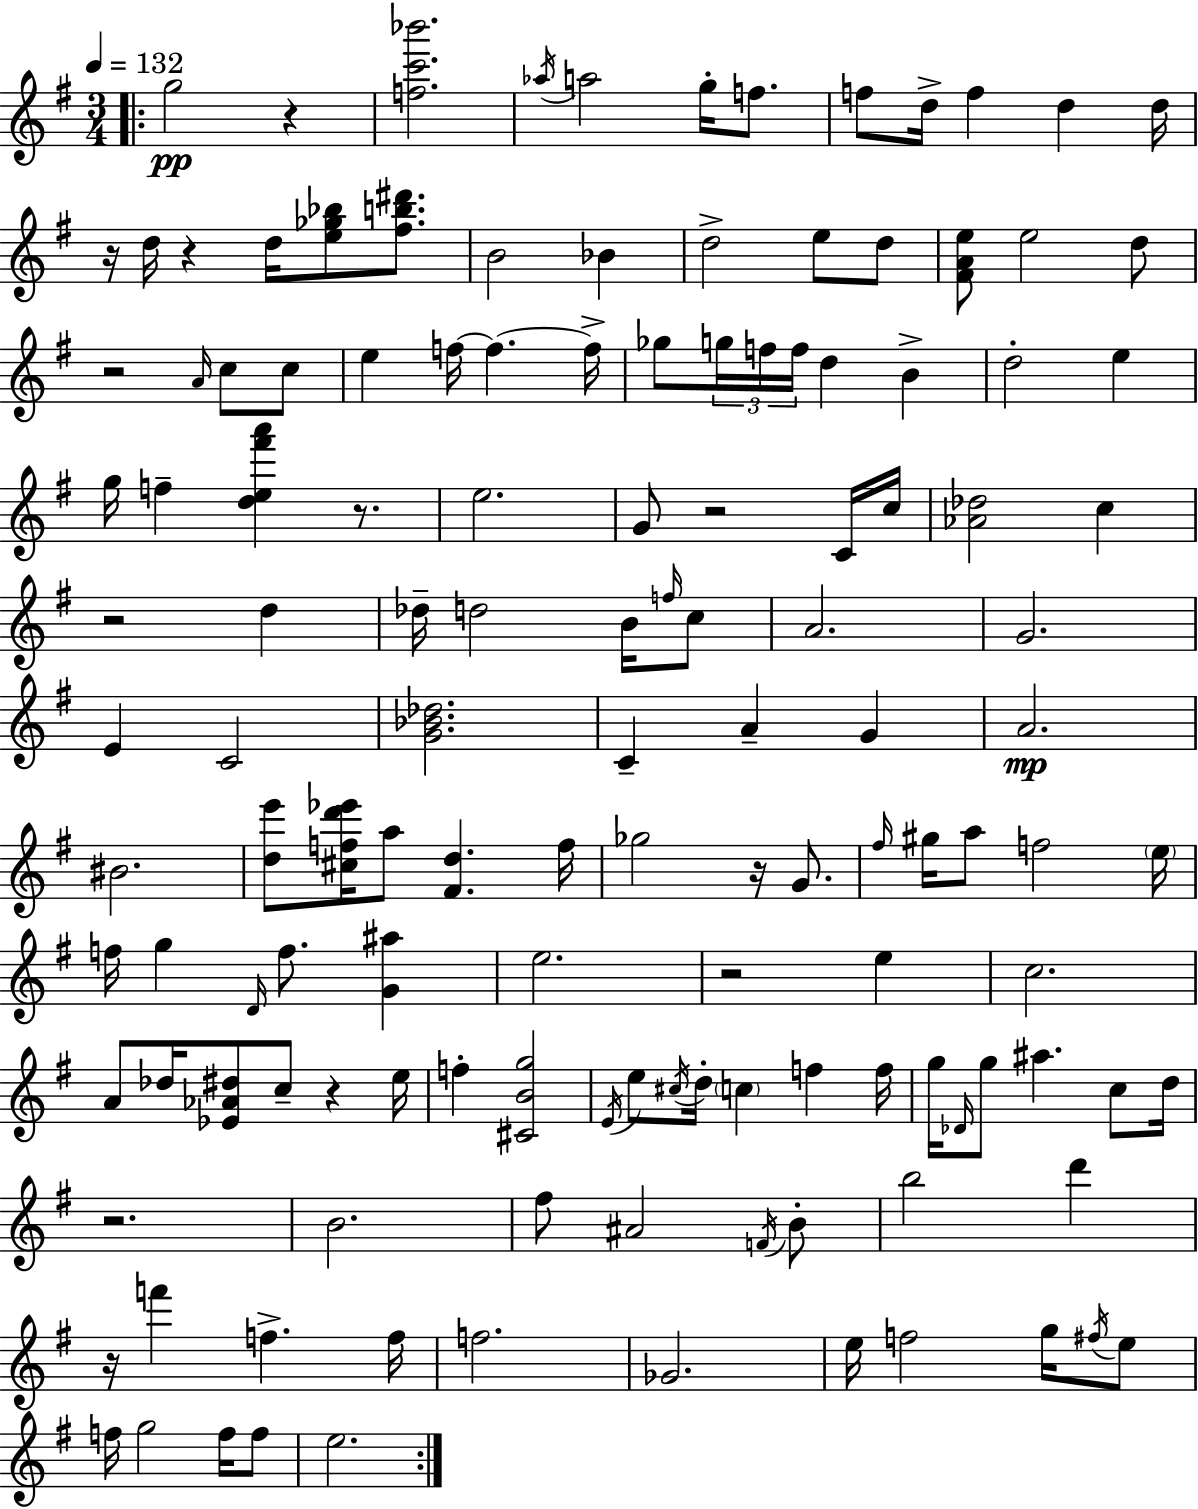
{
  \clef treble
  \numericTimeSignature
  \time 3/4
  \key e \minor
  \tempo 4 = 132
  \repeat volta 2 { \bar ".|:" g''2\pp r4 | <f'' c''' bes'''>2. | \acciaccatura { aes''16 } a''2 g''16-. f''8. | f''8 d''16-> f''4 d''4 d''16 | \break r16 d''16 r4 d''16 <e'' ges'' bes''>8 <fis'' b'' dis'''>8. | b'2 bes'4 | d''2-> e''8 d''8 | <fis' a' e''>8 e''2 d''8 | \break r2 \grace { a'16 } c''8 c''8 | e''4 f''16~ f''4.~ f''16-> | ges''8 \tuplet 3/2 { g''16 f''16 f''16 } d''4 b'4-> | d''2-. e''4 | \break g''16 f''4-- <d'' e'' fis''' a'''>4 r8. | e''2. | g'8 r2 c'16 c''16 | <aes' des''>2 c''4 | \break r2 d''4 | des''16-- d''2 b'16 \grace { f''16 } c''8 | a'2. | g'2. | \break e'4 c'2 | <g' bes' des''>2. | c'4-- a'4-- g'4 | a'2.\mp | \break bis'2. | <d'' e'''>8 <cis'' f'' d''' ees'''>16 a''8 <fis' d''>4. f''16 | ges''2 r16 g'8. | \grace { fis''16 } gis''16 a''8 f''2 \parenthesize e''16 | \break f''16 g''4 \grace { d'16 } f''8. <g' ais''>4 | e''2. | r2 e''4 | c''2. | \break a'8 des''16 <ees' aes' dis''>8 c''8-- r4 e''16 | f''4-. <cis' b' g''>2 | \acciaccatura { e'16 } e''8 \acciaccatura { cis''16 } d''16-. \parenthesize c''4 f''4 f''16 | g''16 \grace { des'16 } g''8 ais''4. c''8 d''16 | \break r2. | b'2. | fis''8 ais'2 \acciaccatura { f'16 } b'8-. | b''2 d'''4 | \break r16 f'''4 f''4.-> f''16 | f''2. | ges'2. | e''16 f''2 g''16 \acciaccatura { fis''16 } e''8 | \break f''16 g''2 f''16 f''8 | e''2. | }
}